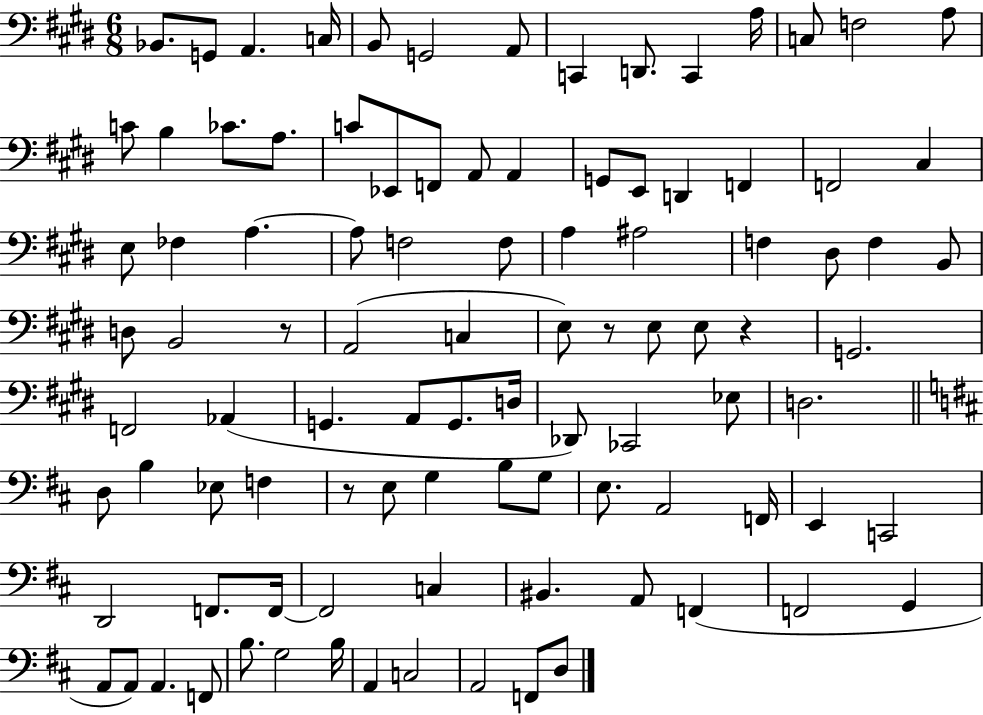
{
  \clef bass
  \numericTimeSignature
  \time 6/8
  \key e \major
  bes,8. g,8 a,4. c16 | b,8 g,2 a,8 | c,4 d,8. c,4 a16 | c8 f2 a8 | \break c'8 b4 ces'8. a8. | c'8 ees,8 f,8 a,8 a,4 | g,8 e,8 d,4 f,4 | f,2 cis4 | \break e8 fes4 a4.~ | a8 f2 f8 | a4 ais2 | f4 dis8 f4 b,8 | \break d8 b,2 r8 | a,2( c4 | e8) r8 e8 e8 r4 | g,2. | \break f,2 aes,4( | g,4. a,8 g,8. d16 | des,8) ces,2 ees8 | d2. | \break \bar "||" \break \key d \major d8 b4 ees8 f4 | r8 e8 g4 b8 g8 | e8. a,2 f,16 | e,4 c,2 | \break d,2 f,8. f,16~ | f,2 c4 | bis,4. a,8 f,4( | f,2 g,4 | \break a,8 a,8) a,4. f,8 | b8. g2 b16 | a,4 c2 | a,2 f,8 d8 | \break \bar "|."
}